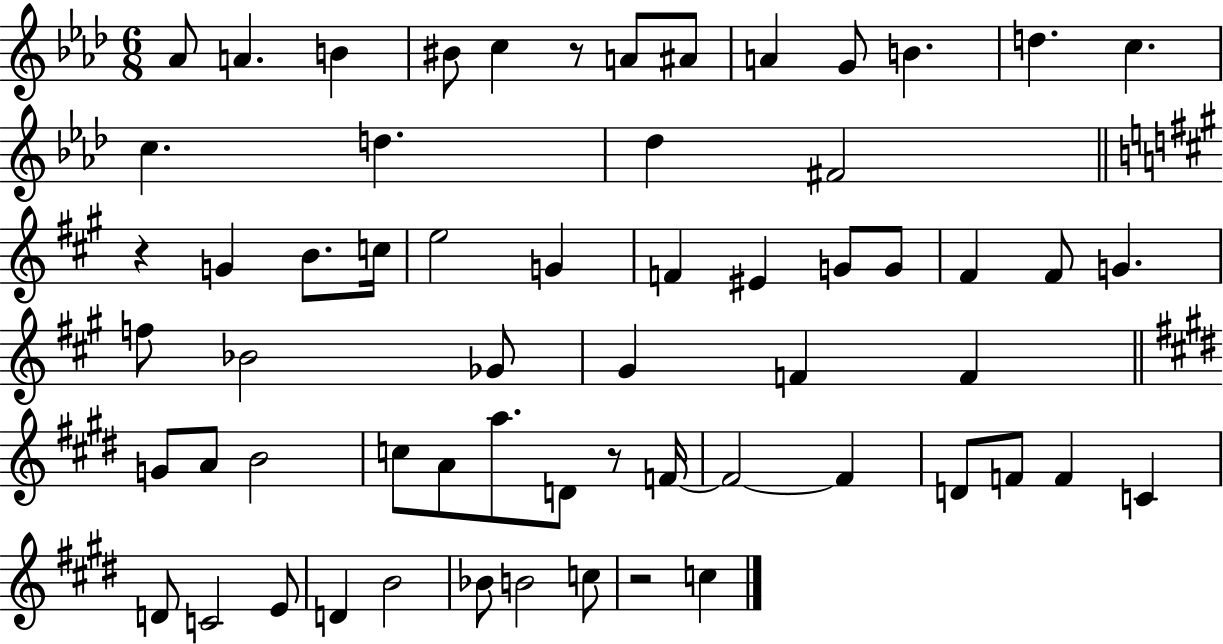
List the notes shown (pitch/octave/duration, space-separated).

Ab4/e A4/q. B4/q B#4/e C5/q R/e A4/e A#4/e A4/q G4/e B4/q. D5/q. C5/q. C5/q. D5/q. Db5/q F#4/h R/q G4/q B4/e. C5/s E5/h G4/q F4/q E#4/q G4/e G4/e F#4/q F#4/e G4/q. F5/e Bb4/h Gb4/e G#4/q F4/q F4/q G4/e A4/e B4/h C5/e A4/e A5/e. D4/e R/e F4/s F4/h F4/q D4/e F4/e F4/q C4/q D4/e C4/h E4/e D4/q B4/h Bb4/e B4/h C5/e R/h C5/q